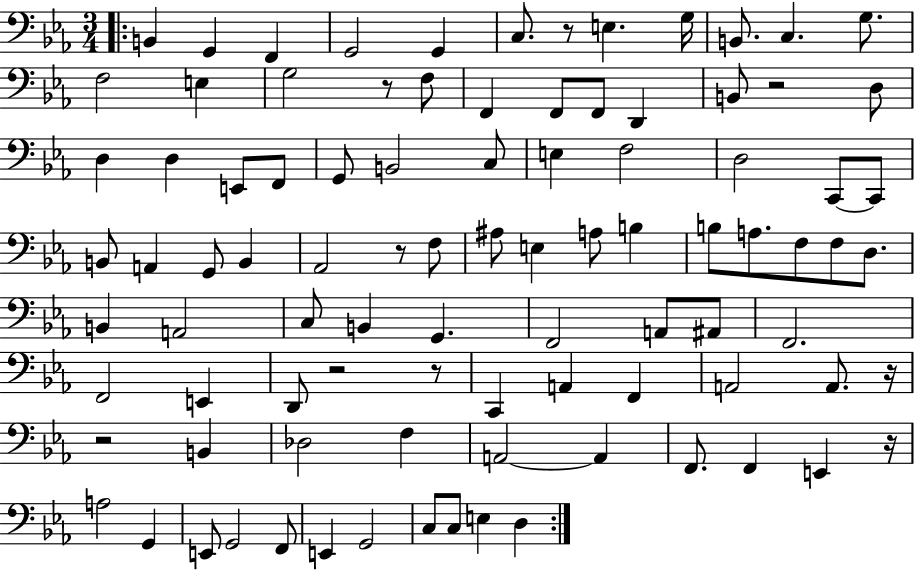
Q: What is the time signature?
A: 3/4